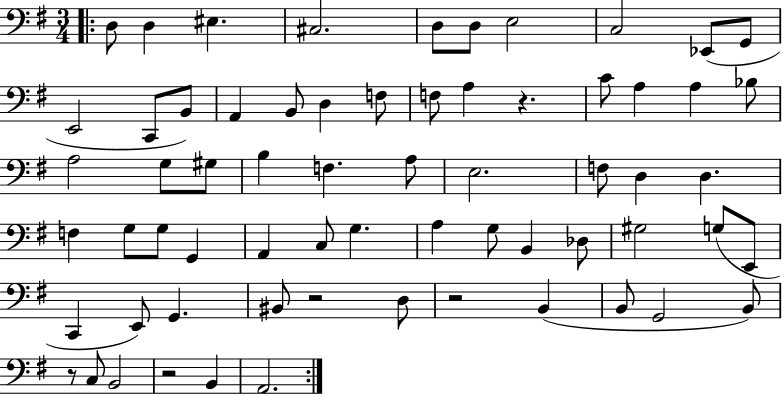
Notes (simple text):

D3/e D3/q E#3/q. C#3/h. D3/e D3/e E3/h C3/h Eb2/e G2/e E2/h C2/e B2/e A2/q B2/e D3/q F3/e F3/e A3/q R/q. C4/e A3/q A3/q Bb3/e A3/h G3/e G#3/e B3/q F3/q. A3/e E3/h. F3/e D3/q D3/q. F3/q G3/e G3/e G2/q A2/q C3/e G3/q. A3/q G3/e B2/q Db3/e G#3/h G3/e E2/e C2/q E2/e G2/q. B#2/e R/h D3/e R/h B2/q B2/e G2/h B2/e R/e C3/e B2/h R/h B2/q A2/h.